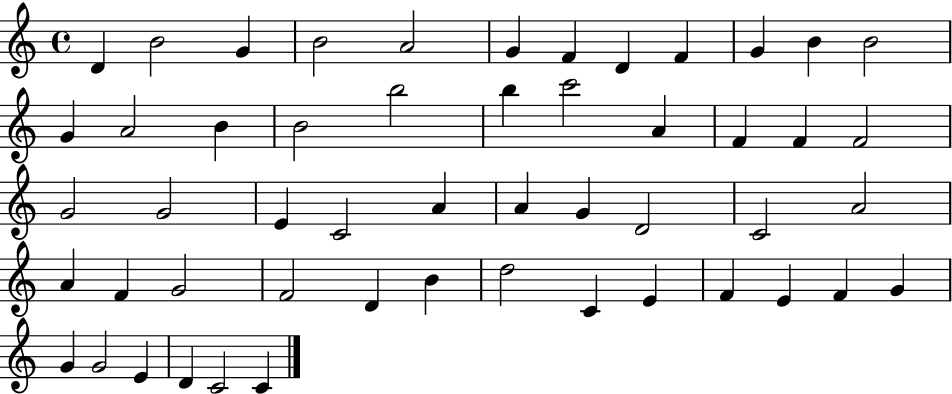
{
  \clef treble
  \time 4/4
  \defaultTimeSignature
  \key c \major
  d'4 b'2 g'4 | b'2 a'2 | g'4 f'4 d'4 f'4 | g'4 b'4 b'2 | \break g'4 a'2 b'4 | b'2 b''2 | b''4 c'''2 a'4 | f'4 f'4 f'2 | \break g'2 g'2 | e'4 c'2 a'4 | a'4 g'4 d'2 | c'2 a'2 | \break a'4 f'4 g'2 | f'2 d'4 b'4 | d''2 c'4 e'4 | f'4 e'4 f'4 g'4 | \break g'4 g'2 e'4 | d'4 c'2 c'4 | \bar "|."
}